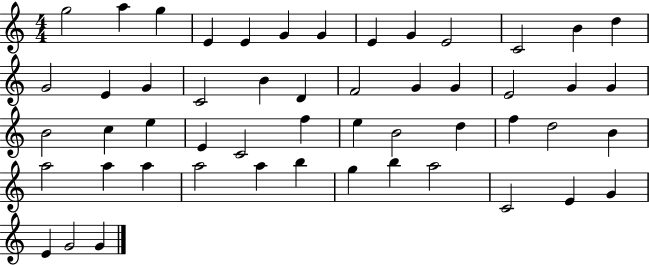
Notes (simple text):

G5/h A5/q G5/q E4/q E4/q G4/q G4/q E4/q G4/q E4/h C4/h B4/q D5/q G4/h E4/q G4/q C4/h B4/q D4/q F4/h G4/q G4/q E4/h G4/q G4/q B4/h C5/q E5/q E4/q C4/h F5/q E5/q B4/h D5/q F5/q D5/h B4/q A5/h A5/q A5/q A5/h A5/q B5/q G5/q B5/q A5/h C4/h E4/q G4/q E4/q G4/h G4/q